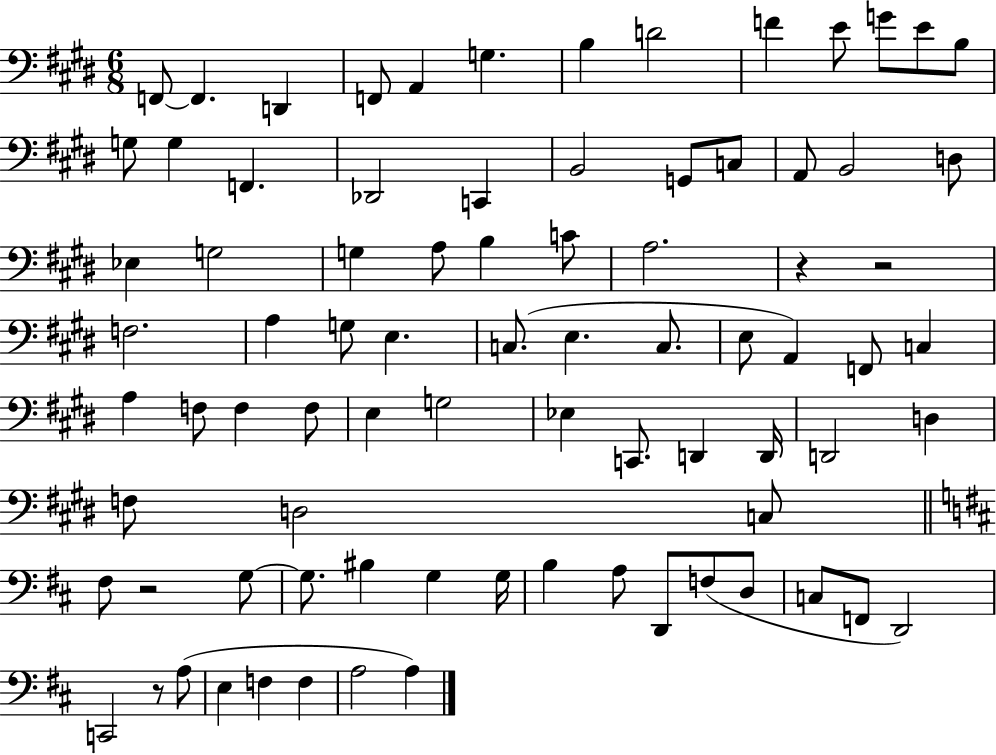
{
  \clef bass
  \numericTimeSignature
  \time 6/8
  \key e \major
  f,8~ f,4. d,4 | f,8 a,4 g4. | b4 d'2 | f'4 e'8 g'8 e'8 b8 | \break g8 g4 f,4. | des,2 c,4 | b,2 g,8 c8 | a,8 b,2 d8 | \break ees4 g2 | g4 a8 b4 c'8 | a2. | r4 r2 | \break f2. | a4 g8 e4. | c8.( e4. c8. | e8 a,4) f,8 c4 | \break a4 f8 f4 f8 | e4 g2 | ees4 c,8. d,4 d,16 | d,2 d4 | \break f8 d2 c8 | \bar "||" \break \key d \major fis8 r2 g8~ | g8. bis4 g4 g16 | b4 a8 d,8 f8( d8 | c8 f,8 d,2) | \break c,2 r8 a8( | e4 f4 f4 | a2 a4) | \bar "|."
}